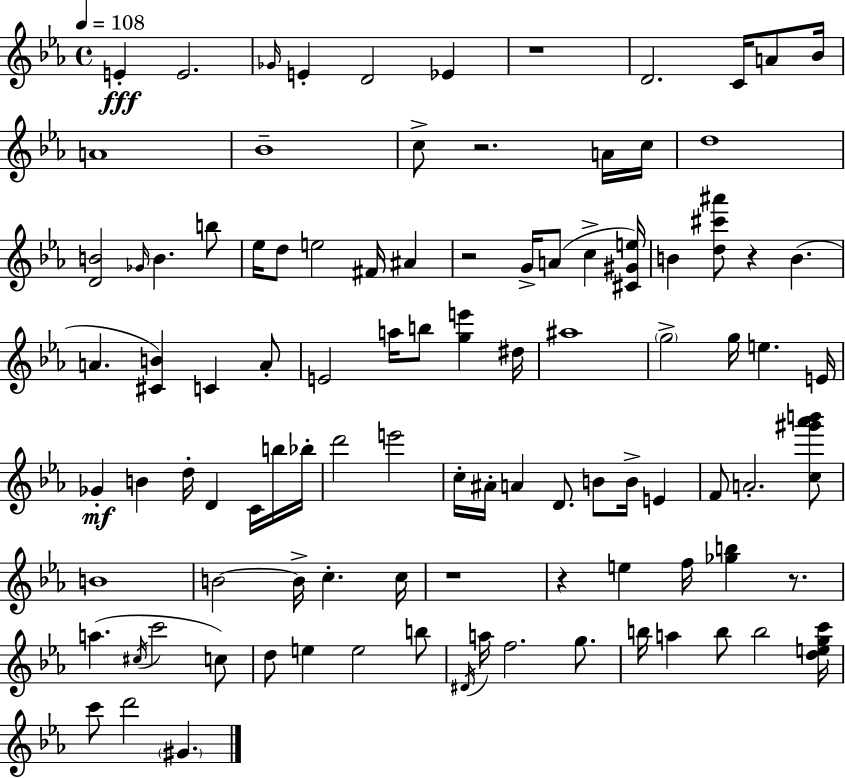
X:1
T:
M:C
L:1/8
Q:1/4=108
K:Eb
!fff!.=E2 =E6 | {_G/2} .=E2 D4 _E2 | z8 | D6 C/2 =A B/2 |
=A8 | !tenuto!B8 | !accent!c z6 =A/2 c/2 | d8 |
[D=B]4 {_G/2} =B3 =b | e/2 d =e4 ^F/2 ^A2 | z4 !accent!G/2 (=A !accent!c2 [^C^G=e]/2) | =B2 [d^c'^a'] z2 (=B3 |
=A3 [^C=B]2) =C2 .=A | =E4 =a/2 =b [g=e']2 ^d/2 | ^a8 | !accent!g4 g/2 =e3 =E/2 |
!mf!._G2 =B2 .d/2 D2 C/2 =b/2 ._b/2 | d'4 =e'4 | .c/2 .^A/2 =A2 D3/2 =B !accent!=B/2 =E2 | F .=A6 [c^g'_a'=b'] |
=B8 | =B4- !accent!=B/2 .c3 c/2 | z8 | z2 =e2 f/2 [_g=b]2 z3/2 |
(=a3 {/^c/2} =c'4 =c) | d =e2 =e4 =b | {/^D/2} =a/2 f6 g3/2 | =b/2 =a2 =b =b4 [d=egc']/2 |
c' d'4 ^G3 |]